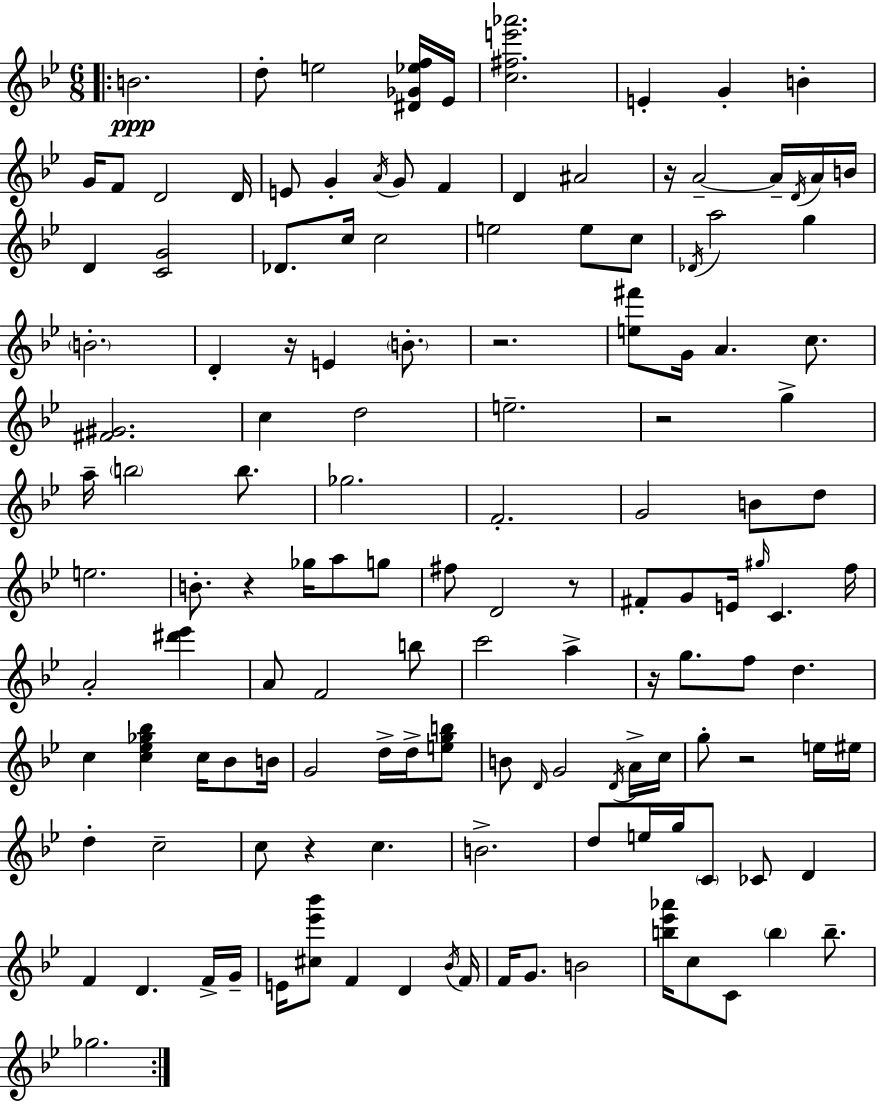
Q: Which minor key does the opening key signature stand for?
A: G minor